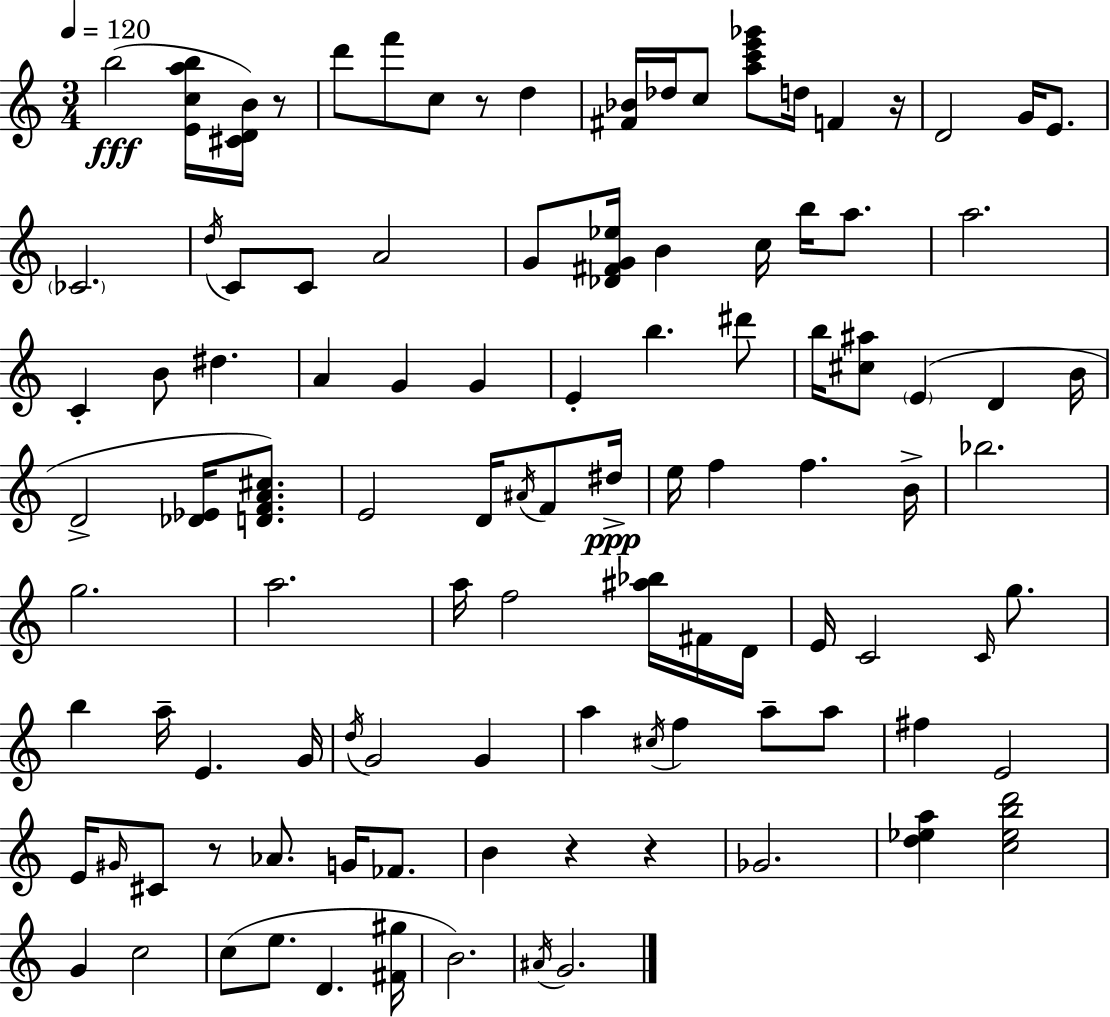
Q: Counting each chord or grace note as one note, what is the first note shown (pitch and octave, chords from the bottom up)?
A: B5